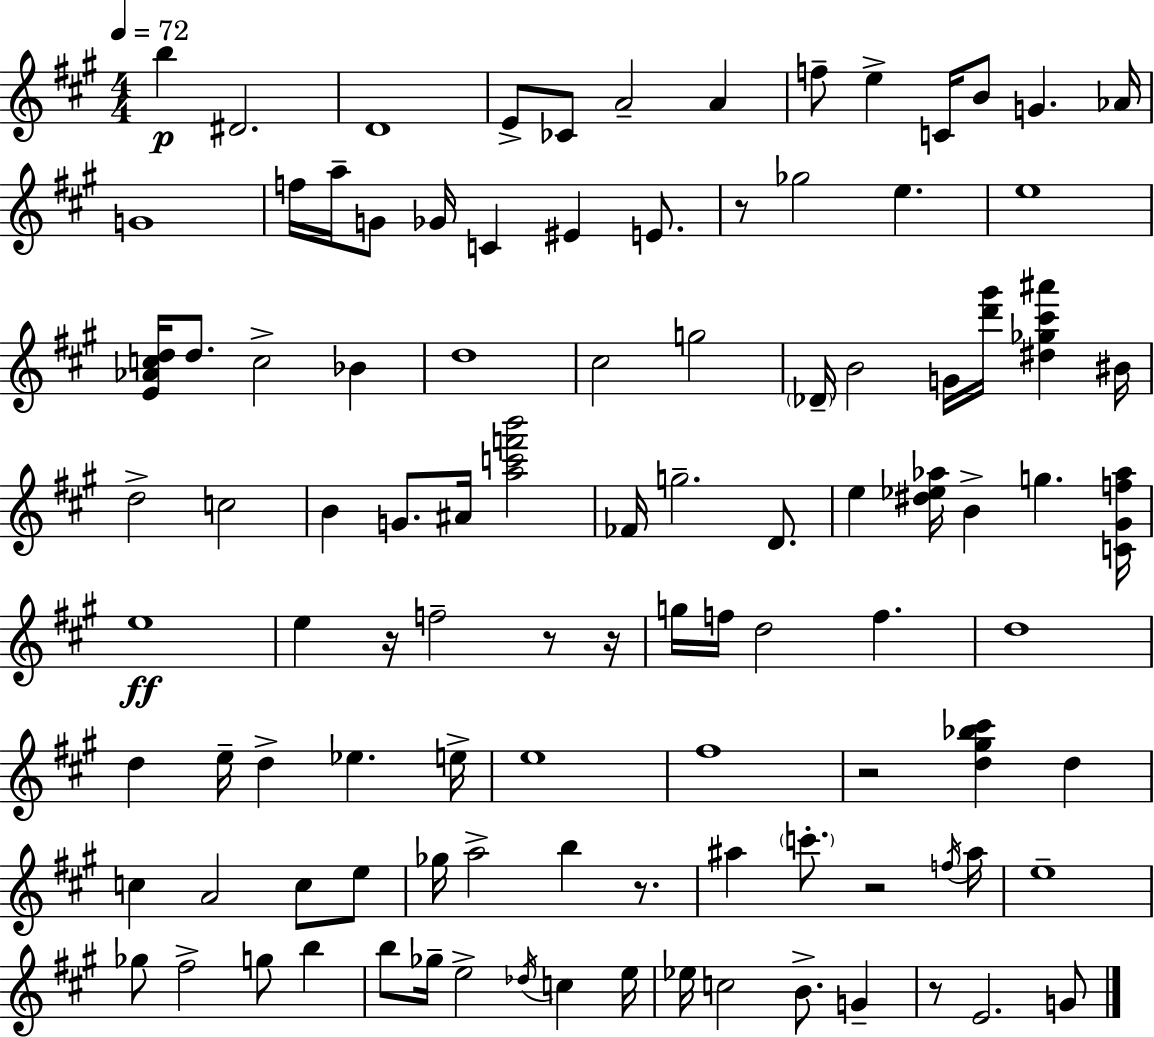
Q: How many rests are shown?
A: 8